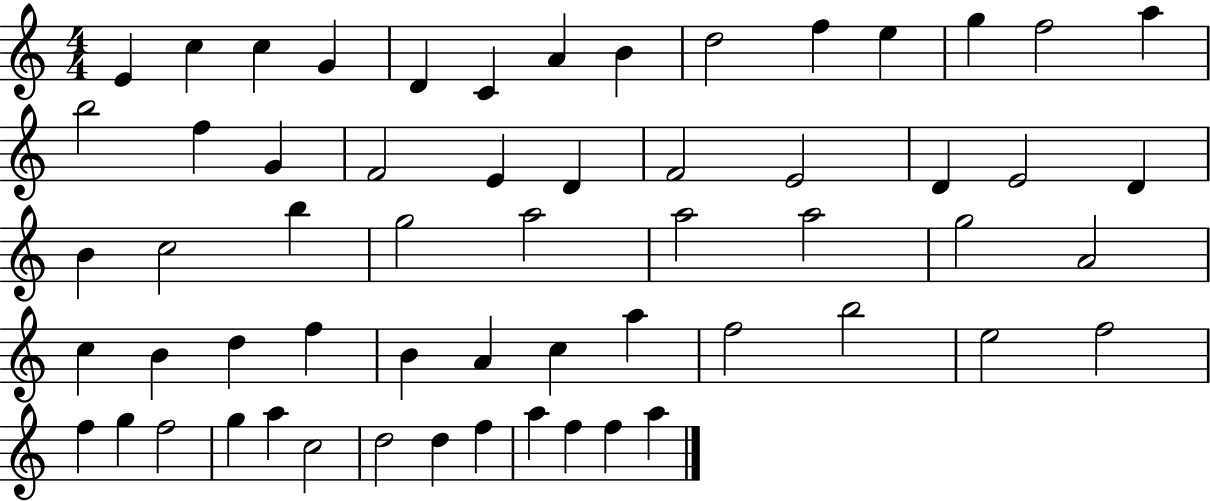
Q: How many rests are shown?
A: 0